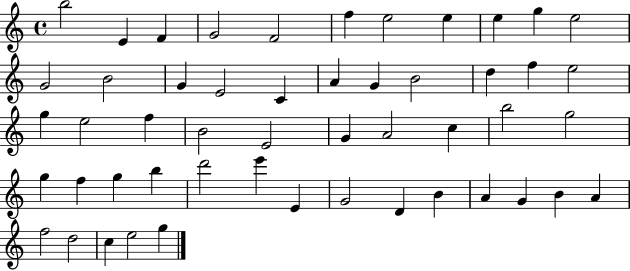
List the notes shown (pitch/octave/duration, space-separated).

B5/h E4/q F4/q G4/h F4/h F5/q E5/h E5/q E5/q G5/q E5/h G4/h B4/h G4/q E4/h C4/q A4/q G4/q B4/h D5/q F5/q E5/h G5/q E5/h F5/q B4/h E4/h G4/q A4/h C5/q B5/h G5/h G5/q F5/q G5/q B5/q D6/h E6/q E4/q G4/h D4/q B4/q A4/q G4/q B4/q A4/q F5/h D5/h C5/q E5/h G5/q